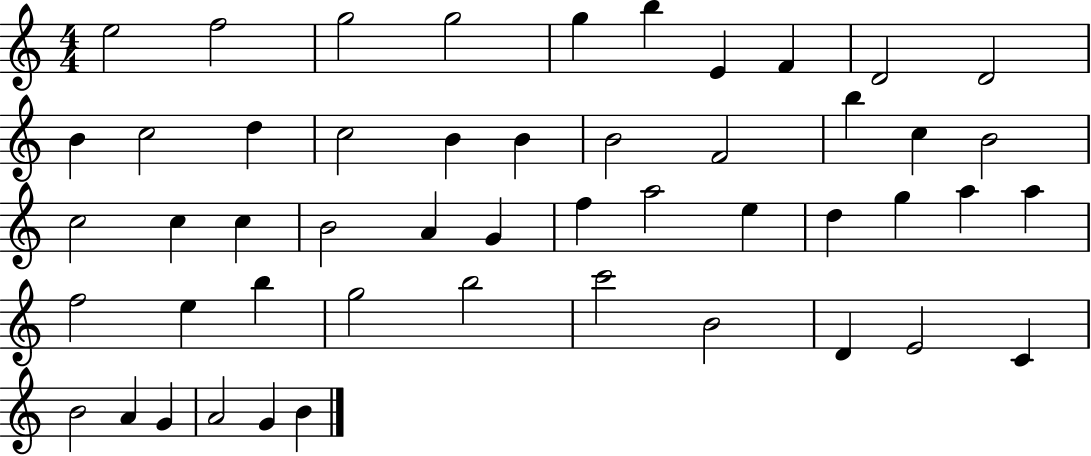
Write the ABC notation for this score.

X:1
T:
M:4/4
L:1/8
K:C
e4 f4 | g4 g4 | g2 b2 E2 F2 | D4 D4 |
B2 c4 d2 | c4 B2 B2 | B4 F4 | b2 c2 B4 |
c4 c2 c2 | B4 A2 G2 | f2 a4 e2 | d2 g2 a2 a2 |
f4 e2 b2 | g4 b4 | c'4 B4 | D2 E4 C2 |
B4 A2 G2 | A4 G2 B2 |]